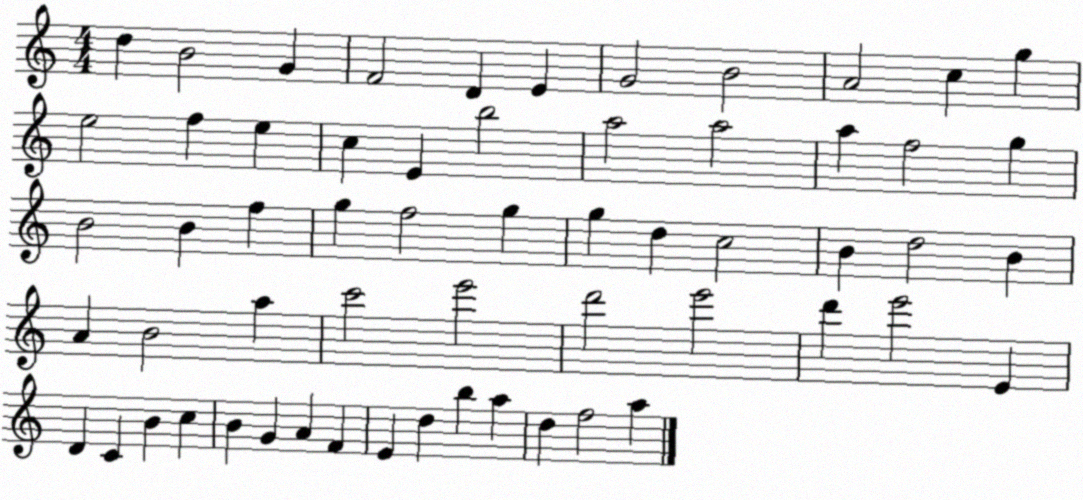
X:1
T:
M:4/4
L:1/8
K:C
d2 B4 G2 | F4 D2 E2 | G4 B4 | A4 c2 g2 |
e4 f2 e2 | c2 E2 b4 | a4 a4 | a2 f4 g2 |
B4 B2 f2 | g2 f4 g2 | g2 d2 c4 | B2 d4 B2 |
A2 B4 a2 | c'4 e'4 | d'4 e'4 | d'2 e'4 E2 |
D2 C2 B2 c2 | B2 G2 A2 F2 | E2 d2 b2 a2 | d2 f4 a2 |]